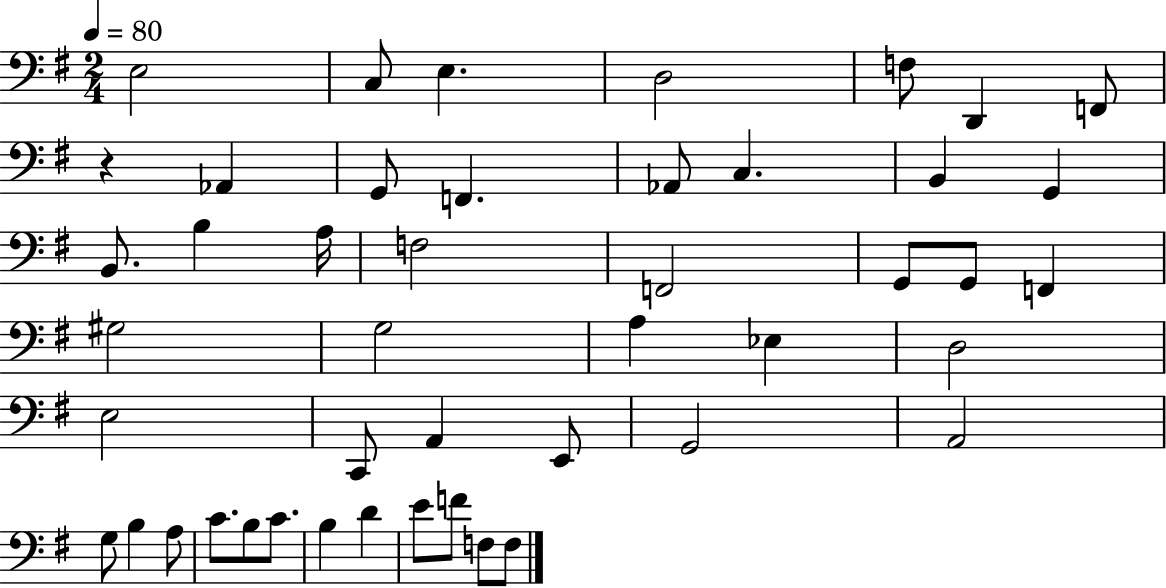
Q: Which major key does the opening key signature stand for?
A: G major